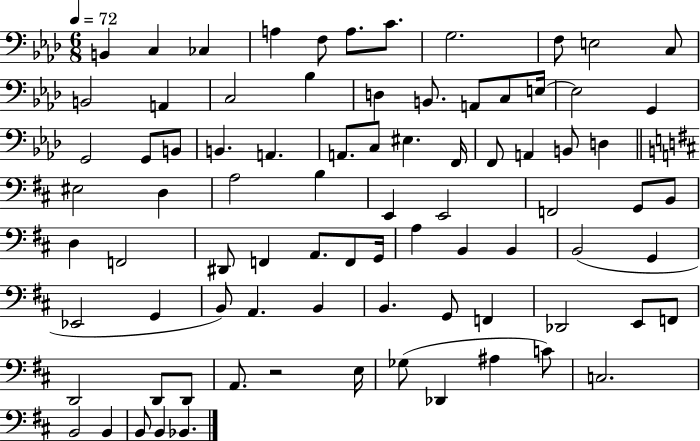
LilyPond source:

{
  \clef bass
  \numericTimeSignature
  \time 6/8
  \key aes \major
  \tempo 4 = 72
  b,4 c4 ces4 | a4 f8 a8. c'8. | g2. | f8 e2 c8 | \break b,2 a,4 | c2 bes4 | d4 b,8. a,8 c8 e16~ | e2 g,4 | \break g,2 g,8 b,8 | b,4. a,4. | a,8. c8 eis4. f,16 | f,8 a,4 b,8 d4 | \break \bar "||" \break \key d \major eis2 d4 | a2 b4 | e,4 e,2 | f,2 g,8 b,8 | \break d4 f,2 | dis,8 f,4 a,8. f,8 g,16 | a4 b,4 b,4 | b,2( g,4 | \break ees,2 g,4 | b,8) a,4. b,4 | b,4. g,8 f,4 | des,2 e,8 f,8 | \break d,2 d,8 d,8 | a,8. r2 e16 | ges8( des,4 ais4 c'8) | c2. | \break b,2 b,4 | b,8 b,4 bes,4. | \bar "|."
}